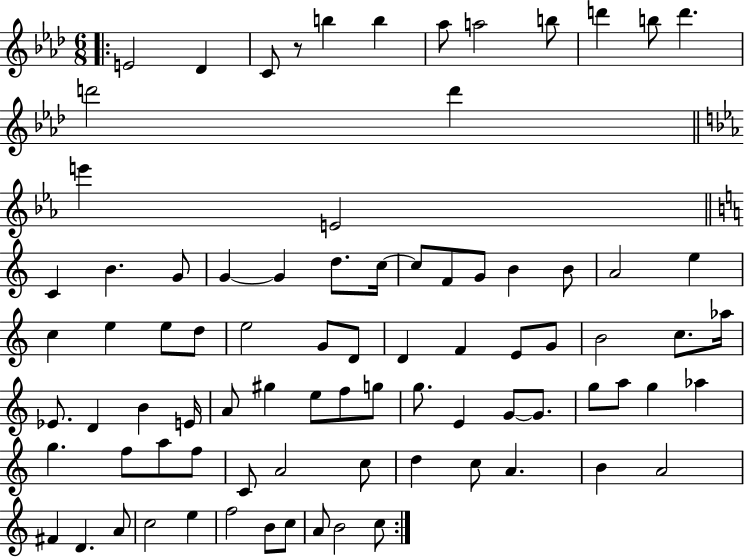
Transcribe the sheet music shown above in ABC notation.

X:1
T:
M:6/8
L:1/8
K:Ab
|: =E4 D2 | C z =b2 =b2 | a =a4 =b | =d'2 =b =d'3 |
=d'4 =d'2 ||
K:Cm
=e'2 =E4 ||
K:C
C2 B3 G | G2- G2 d3/2 c/2- | c F G B2 B | A4 e2 |
c2 e2 e d | e4 G D | D2 F2 E G | B4 c3/2 _a/2 |
_E3/2 D2 B2 =E/2 | A ^g2 e f =g | g3/2 E2 G- G3/2 | g a g2 _a2 |
g3 f a f | C A4 c | d2 c A3 | B2 A4 |
^F2 D3 A | c4 e2 | f4 B c | A B4 c :|